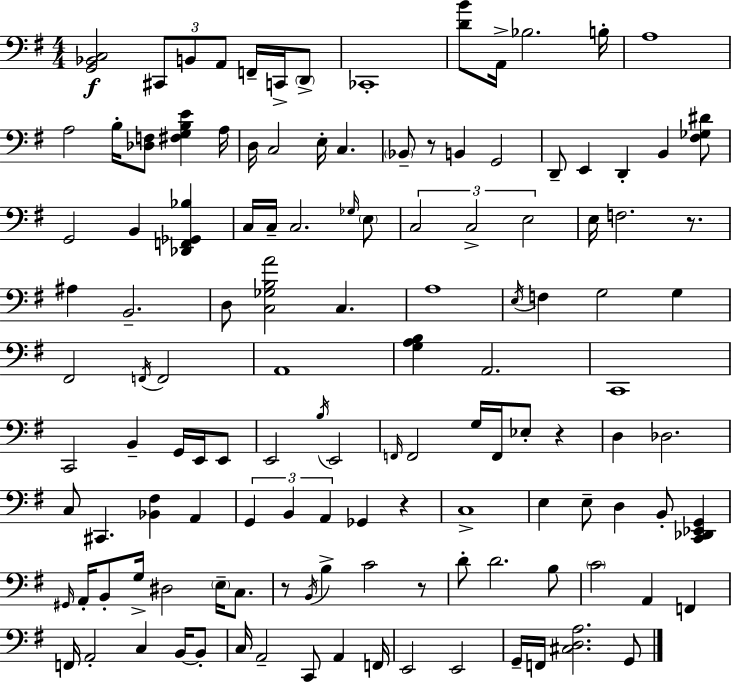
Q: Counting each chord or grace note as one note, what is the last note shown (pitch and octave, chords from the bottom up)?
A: G2